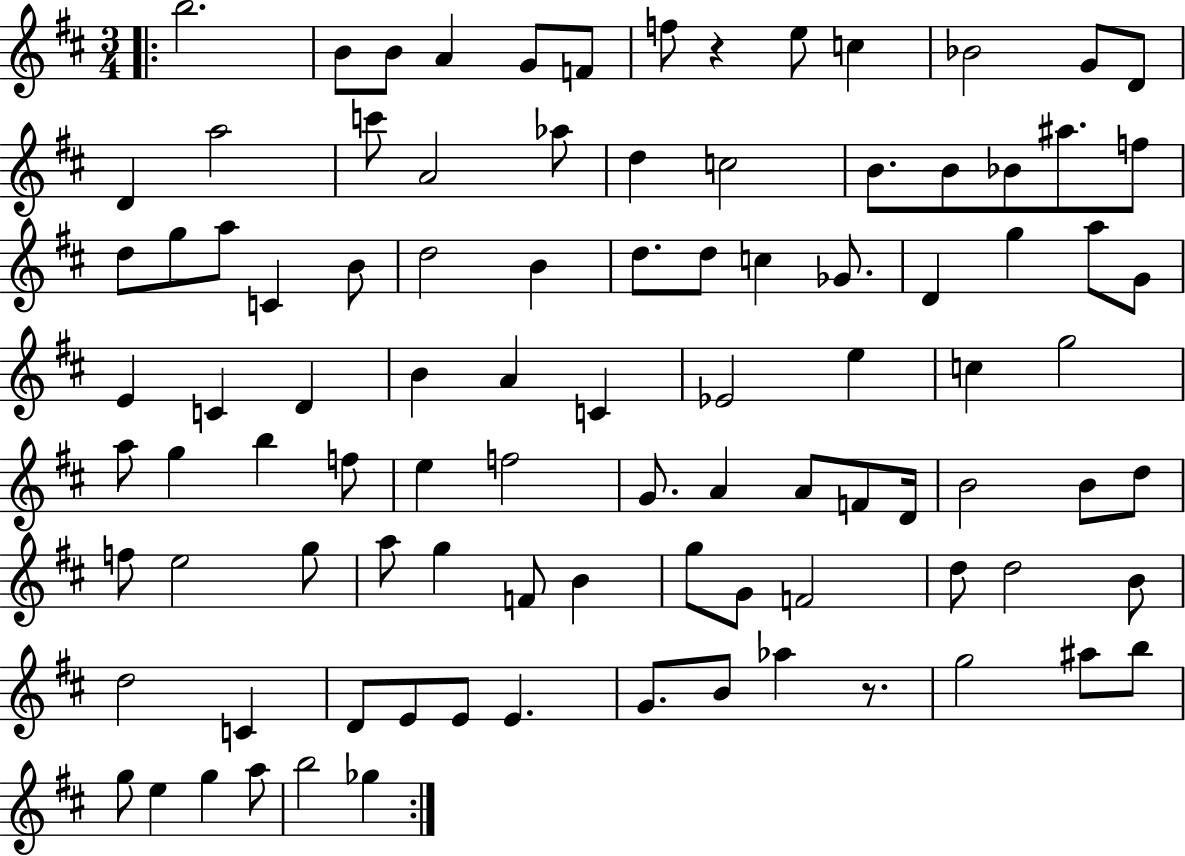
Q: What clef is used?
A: treble